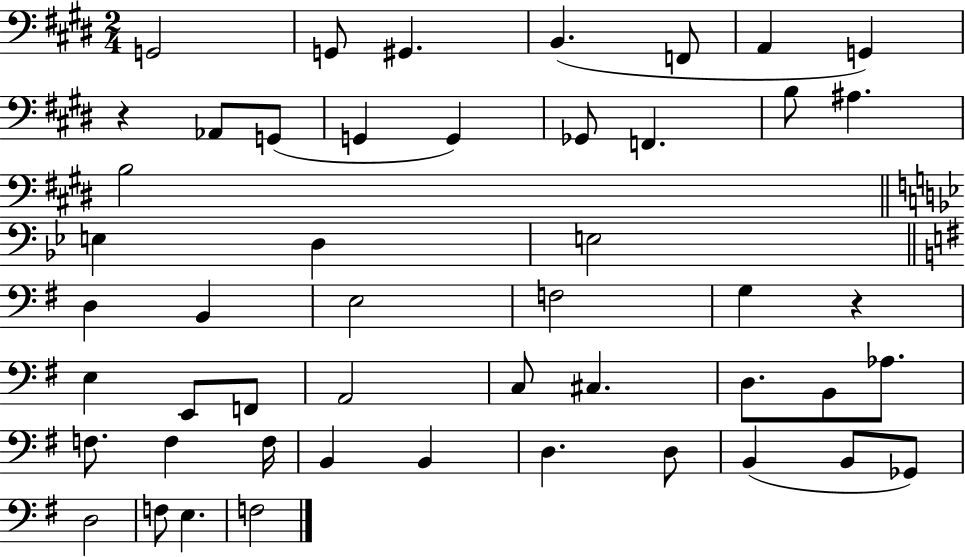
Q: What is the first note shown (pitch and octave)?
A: G2